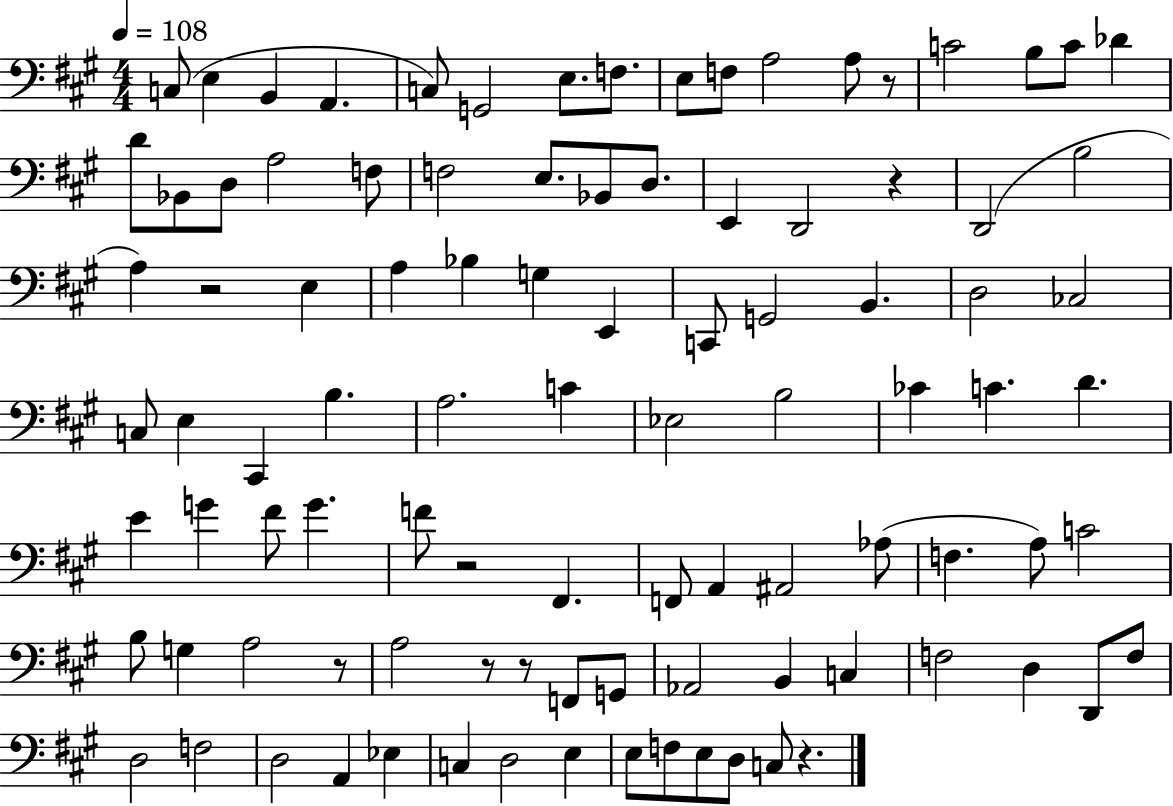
C3/e E3/q B2/q A2/q. C3/e G2/h E3/e. F3/e. E3/e F3/e A3/h A3/e R/e C4/h B3/e C4/e Db4/q D4/e Bb2/e D3/e A3/h F3/e F3/h E3/e. Bb2/e D3/e. E2/q D2/h R/q D2/h B3/h A3/q R/h E3/q A3/q Bb3/q G3/q E2/q C2/e G2/h B2/q. D3/h Cb3/h C3/e E3/q C#2/q B3/q. A3/h. C4/q Eb3/h B3/h Cb4/q C4/q. D4/q. E4/q G4/q F#4/e G4/q. F4/e R/h F#2/q. F2/e A2/q A#2/h Ab3/e F3/q. A3/e C4/h B3/e G3/q A3/h R/e A3/h R/e R/e F2/e G2/e Ab2/h B2/q C3/q F3/h D3/q D2/e F3/e D3/h F3/h D3/h A2/q Eb3/q C3/q D3/h E3/q E3/e F3/e E3/e D3/e C3/e R/q.